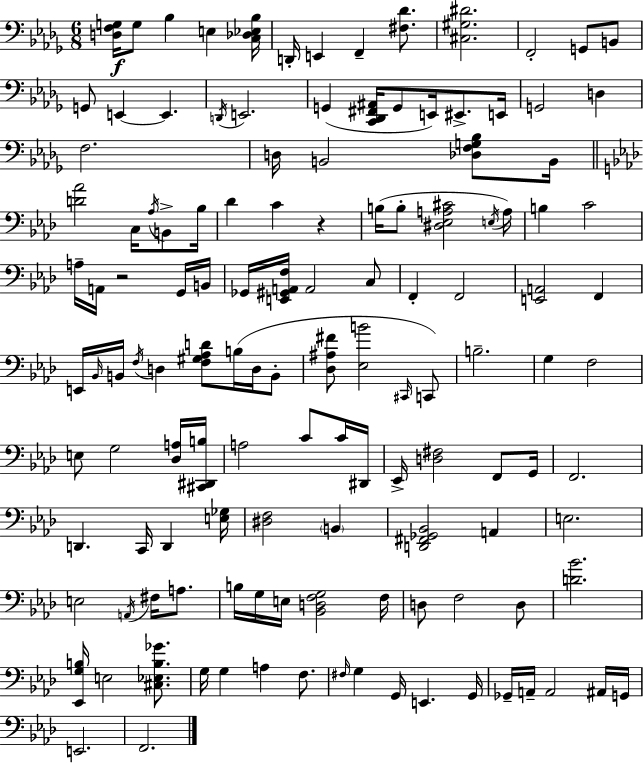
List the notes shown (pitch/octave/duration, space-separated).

[D3,F3,G3]/s G3/e Bb3/q E3/q [C3,Db3,Eb3,Bb3]/s D2/s E2/q F2/q [F#3,Db4]/e. [C#3,G#3,D#4]/h. F2/h G2/e B2/e G2/e E2/q E2/q. {D2/s} E2/h. G2/q [C2,Db2,F#2,A#2]/s G2/e E2/s E#2/e. E2/s G2/h D3/q F3/h. D3/s B2/h [Db3,F3,G3,Bb3]/e B2/s [D4,Ab4]/h C3/s {Ab3/s} B2/e Bb3/s Db4/q C4/q R/q B3/s B3/e [D#3,Eb3,A3,C#4]/h {E3/s} A3/s B3/q C4/h A3/s A2/s R/h G2/s B2/s Gb2/s [E2,G#2,A2,F3]/s A2/h C3/e F2/q F2/h [E2,A2]/h F2/q E2/s {Bb2/s} B2/s {F3/s} D3/q [F3,G#3,Ab3,D4]/e B3/s D3/s B2/e [Db3,A#3,F#4]/e [Eb3,B4]/h {C#2/s} C2/e B3/h. G3/q F3/h E3/e G3/h [Db3,A3]/s [C#2,D#2,B3]/s A3/h C4/e C4/s D#2/s Eb2/s [D3,F#3]/h F2/e G2/s F2/h. D2/q. C2/s D2/q [E3,Gb3]/s [D#3,F3]/h B2/q [D2,F#2,Gb2,Bb2]/h A2/q E3/h. E3/h {A2/s} F#3/s A3/e. B3/s G3/s E3/s [Bb2,D3,F3,G3]/h F3/s D3/e F3/h D3/e [D4,Bb4]/h. [Eb2,G3,B3]/s E3/h [C#3,Eb3,B3,Gb4]/e. G3/s G3/q A3/q F3/e. {F#3/s} G3/q G2/s E2/q. G2/s Gb2/s A2/s A2/h A#2/s G2/s E2/h. F2/h.